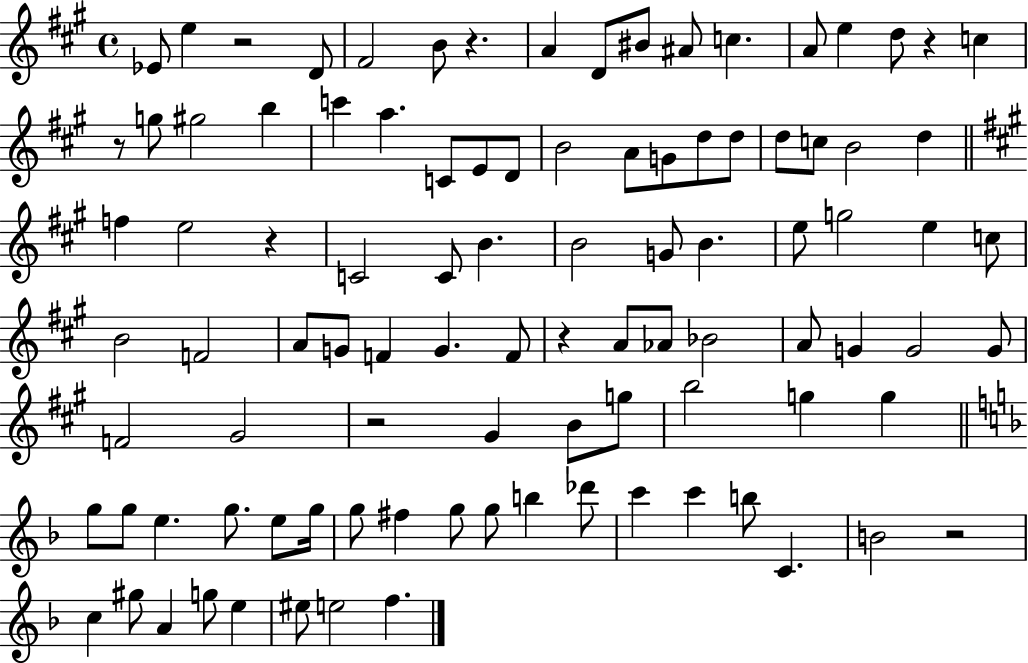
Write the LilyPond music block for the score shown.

{
  \clef treble
  \time 4/4
  \defaultTimeSignature
  \key a \major
  ees'8 e''4 r2 d'8 | fis'2 b'8 r4. | a'4 d'8 bis'8 ais'8 c''4. | a'8 e''4 d''8 r4 c''4 | \break r8 g''8 gis''2 b''4 | c'''4 a''4. c'8 e'8 d'8 | b'2 a'8 g'8 d''8 d''8 | d''8 c''8 b'2 d''4 | \break \bar "||" \break \key a \major f''4 e''2 r4 | c'2 c'8 b'4. | b'2 g'8 b'4. | e''8 g''2 e''4 c''8 | \break b'2 f'2 | a'8 g'8 f'4 g'4. f'8 | r4 a'8 aes'8 bes'2 | a'8 g'4 g'2 g'8 | \break f'2 gis'2 | r2 gis'4 b'8 g''8 | b''2 g''4 g''4 | \bar "||" \break \key f \major g''8 g''8 e''4. g''8. e''8 g''16 | g''8 fis''4 g''8 g''8 b''4 des'''8 | c'''4 c'''4 b''8 c'4. | b'2 r2 | \break c''4 gis''8 a'4 g''8 e''4 | eis''8 e''2 f''4. | \bar "|."
}